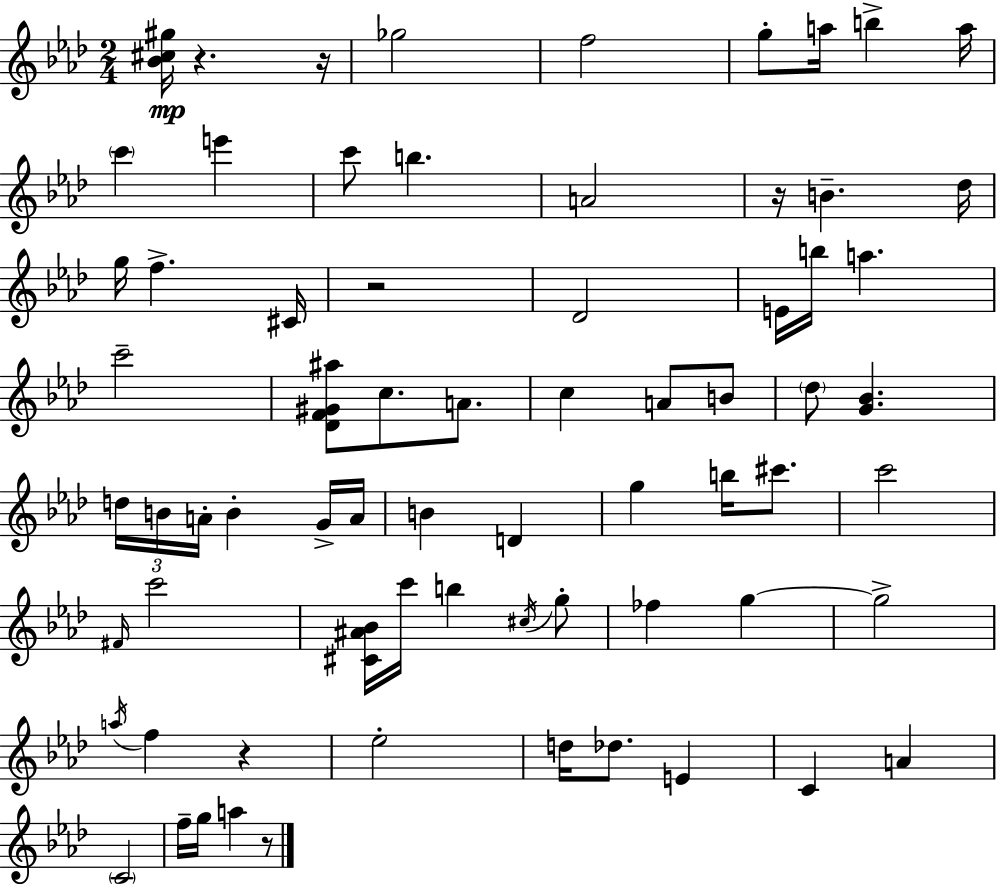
{
  \clef treble
  \numericTimeSignature
  \time 2/4
  \key f \minor
  <bes' cis'' gis''>16\mp r4. r16 | ges''2 | f''2 | g''8-. a''16 b''4-> a''16 | \break \parenthesize c'''4 e'''4 | c'''8 b''4. | a'2 | r16 b'4.-- des''16 | \break g''16 f''4.-> cis'16 | r2 | des'2 | e'16 b''16 a''4. | \break c'''2-- | <des' f' gis' ais''>8 c''8. a'8. | c''4 a'8 b'8 | \parenthesize des''8 <g' bes'>4. | \break \tuplet 3/2 { d''16 b'16 a'16-. } b'4-. g'16-> a'16 | b'4 d'4 | g''4 b''16 cis'''8. | c'''2 | \break \grace { fis'16 } c'''2 | <cis' ais' bes'>16 c'''16 b''4 \acciaccatura { cis''16 } g''8-. | fes''4 g''4~ | g''2-> | \break \acciaccatura { a''16 } f''4 r4 | ees''2-. | d''16 des''8. e'4 | c'4 a'4 | \break \parenthesize c'2 | f''16-- g''16 a''4 r8 | \bar "|."
}